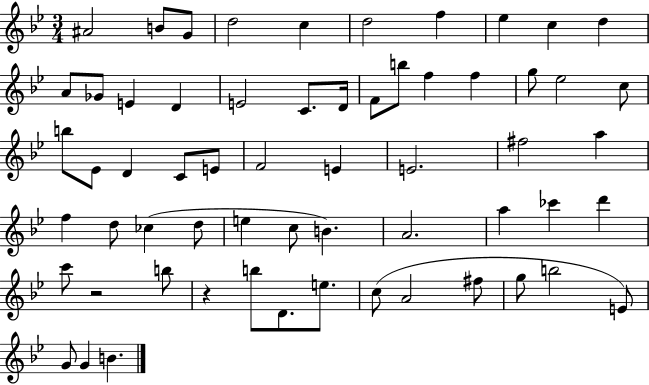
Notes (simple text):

A#4/h B4/e G4/e D5/h C5/q D5/h F5/q Eb5/q C5/q D5/q A4/e Gb4/e E4/q D4/q E4/h C4/e. D4/s F4/e B5/e F5/q F5/q G5/e Eb5/h C5/e B5/e Eb4/e D4/q C4/e E4/e F4/h E4/q E4/h. F#5/h A5/q F5/q D5/e Cb5/q D5/e E5/q C5/e B4/q. A4/h. A5/q Cb6/q D6/q C6/e R/h B5/e R/q B5/e D4/e. E5/e. C5/e A4/h F#5/e G5/e B5/h E4/e G4/e G4/q B4/q.